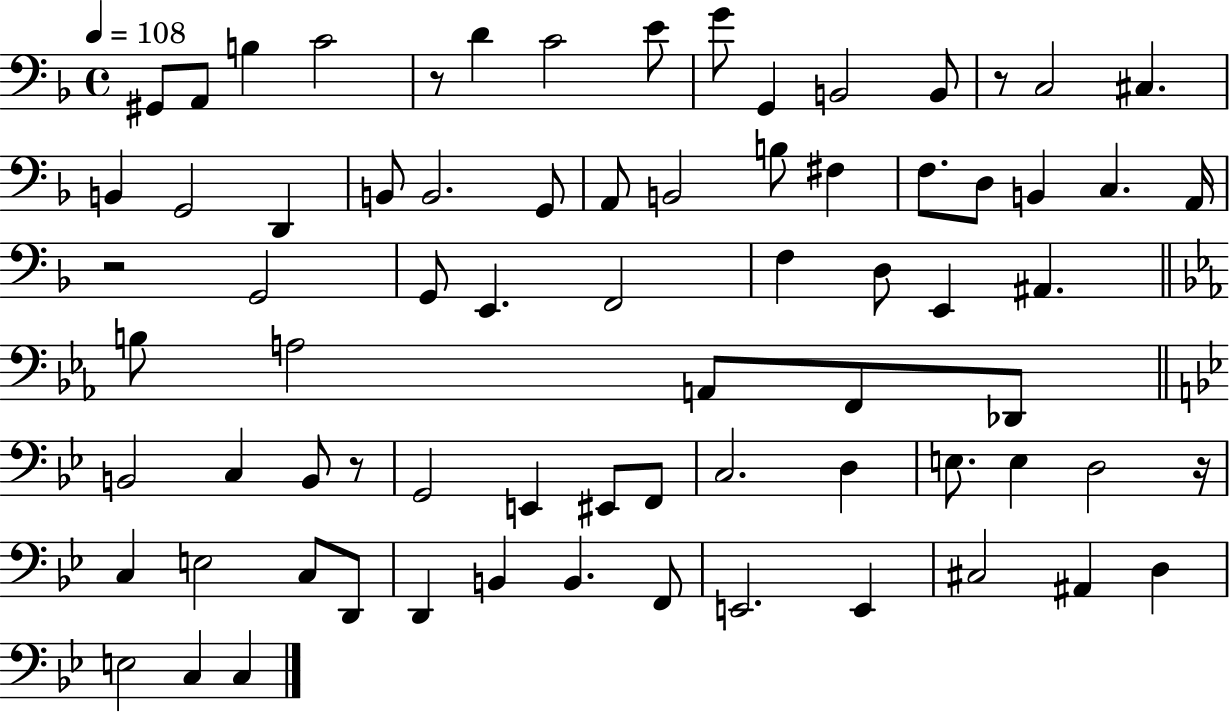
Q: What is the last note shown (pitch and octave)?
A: C3